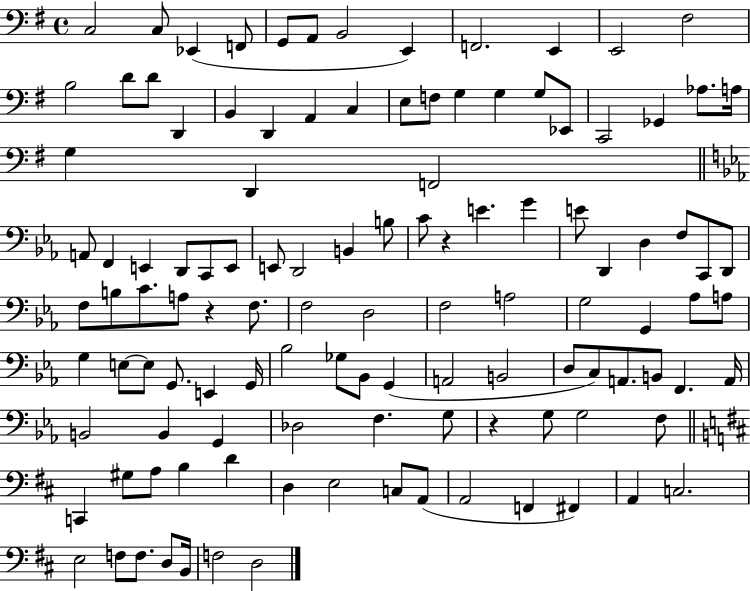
X:1
T:
M:C
L:1/8
K:G clef=bass
C,4 C, (_E,,2 =F,, | G,, A,, B,,4 E,,2) | =F,,6 E,,2 | E,,4 F,4 |
B,4 D D D,,2 | B,,2 D,,2 A,,2 C,2 | E, =F, G,2 G,2 G, _E,, | C,,4 _G,,2 _A,3/2 =A,/2 |
G,2 D,,2 =F,,4 ||
K:Eb clef=bass
=A,, F,,2 =E,,2 D,, C,, =E,, | =E,, D,,4 =B,,2 =B, | C z2 =E3 G2 | =E D,,2 D,2 F, C,, D,, |
F, =B, C3/2 =A, z2 F,3/2 | F,4 D,4 | F,4 =A,4 | G,4 G,,2 A, =A, |
G,2 =E,- =E, G,,3/2 =E,,2 G,,/2 | B,4 _G, B,, (=G,,2 | =A,,4 =B,,4 | D, C,) =A,,3/2 =B,, F,,3 =A,,/2 |
=B,,4 =B,,2 G,,2 | _D,4 F,3 G, | z2 G, G,4 F, ||
K:Bm clef=bass
=C,,2 ^G, A, B,2 D2 | D,2 E,4 =C, (A,, | A,,4 =F,,2 ^F,,2) | A,,2 =C,6 |
E,4 =F, =F,3/2 D, B,,/2 | =F,4 D,4 |]